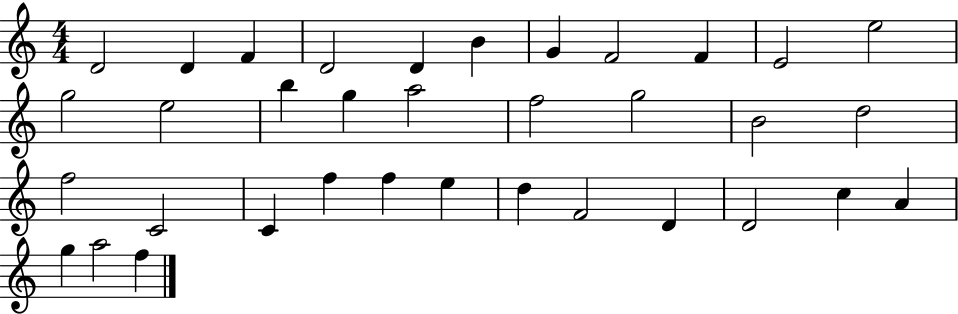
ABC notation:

X:1
T:
M:4/4
L:1/8
K:C
D4 D2 F2 | D4 D2 B2 | G2 F4 F2 | E4 e4 |
g4 e4 | b2 g2 a4 | f4 g4 | B4 d4 |
f4 C4 | C2 f2 f2 e2 | d2 F4 D2 | D4 c2 A2 |
g2 a4 f2 |]